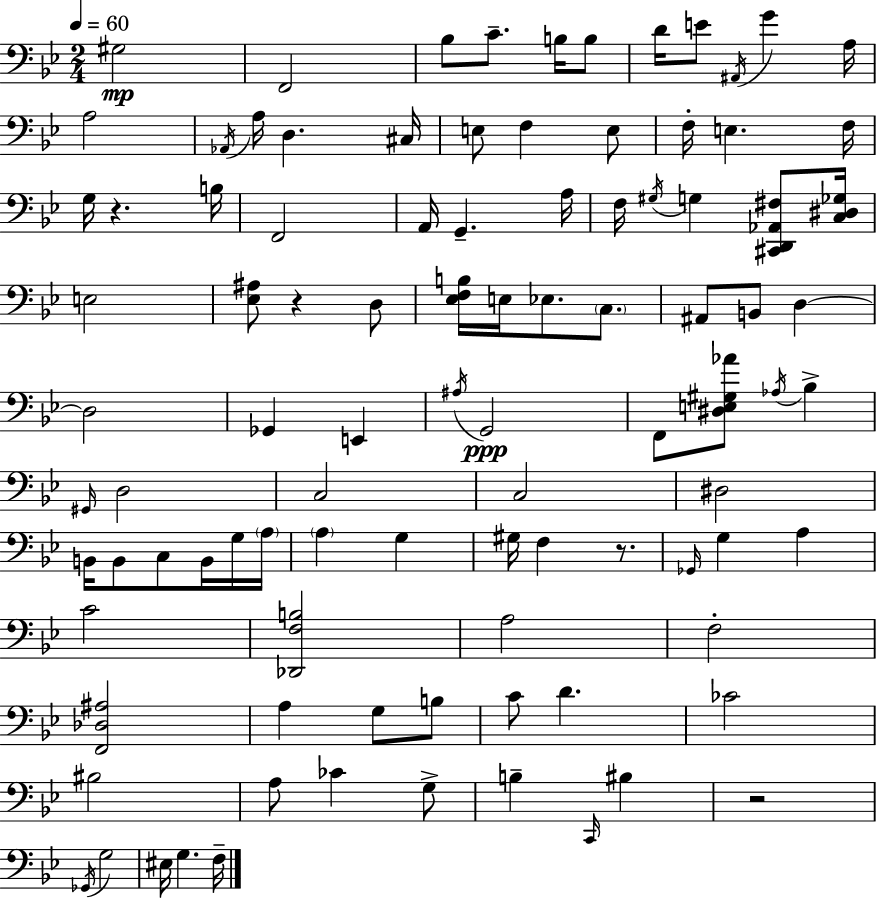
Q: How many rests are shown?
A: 4